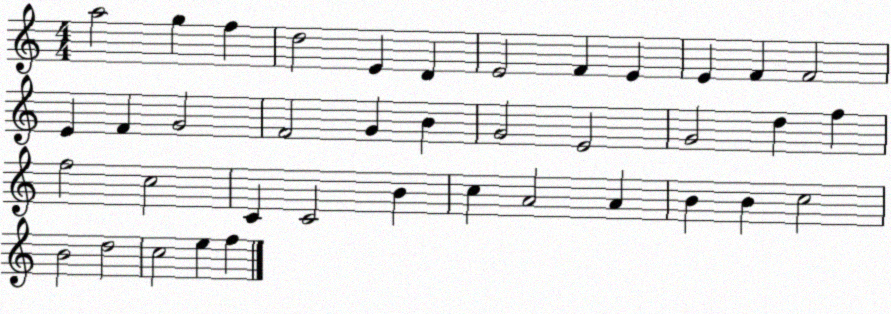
X:1
T:
M:4/4
L:1/8
K:C
a4 g2 f2 | d4 E2 D2 | E4 F2 E2 | E2 F2 F4 |
E2 F2 G4 | F4 G2 B2 | G4 E4 | G4 d2 f2 |
f4 c4 | C2 C4 B2 | c2 A4 A2 | B2 B2 c4 |
B4 d4 | c4 e2 f2 |]